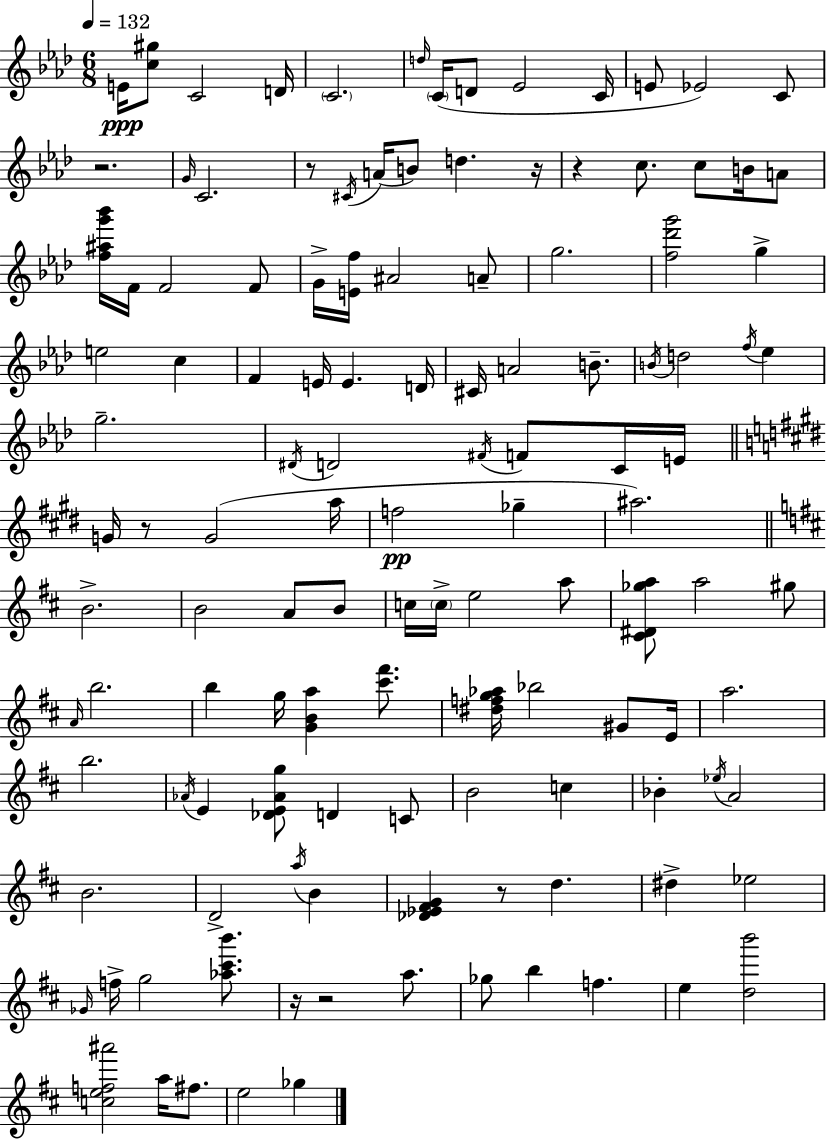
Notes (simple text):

E4/s [C5,G#5]/e C4/h D4/s C4/h. {D5/s} C4/s D4/e Eb4/h C4/s E4/e Eb4/h C4/e R/h. {G4/s} C4/h. R/e {C#4/s} A4/s B4/e D5/q. R/s R/q C5/e. C5/e B4/s A4/e [F5,A#5,G6,Bb6]/s F4/s F4/h F4/e G4/s [E4,F5]/s A#4/h A4/e G5/h. [F5,Db6,G6]/h G5/q E5/h C5/q F4/q E4/s E4/q. D4/s C#4/s A4/h B4/e. {B4/s} D5/h {F5/s} Eb5/q G5/h. {D#4/s} D4/h {F#4/s} F4/e C4/s E4/s G4/s R/e G4/h A5/s F5/h Gb5/q A#5/h. B4/h. B4/h A4/e B4/e C5/s C5/s E5/h A5/e [C#4,D#4,Gb5,A5]/e A5/h G#5/e {A4/s} B5/h. B5/q G5/s [G4,B4,A5]/q [C#6,F#6]/e. [D#5,F5,G5,Ab5]/s Bb5/h G#4/e E4/s A5/h. B5/h. {Ab4/s} E4/q [Db4,E4,Ab4,G5]/e D4/q C4/e B4/h C5/q Bb4/q {Eb5/s} A4/h B4/h. D4/h {A5/s} B4/q [Db4,Eb4,F#4,G4]/q R/e D5/q. D#5/q Eb5/h {Gb4/s} F5/s G5/h [Ab5,C#6,B6]/e. R/s R/h A5/e. Gb5/e B5/q F5/q. E5/q [D5,B6]/h [C5,E5,F5,A#6]/h A5/s F#5/e. E5/h Gb5/q